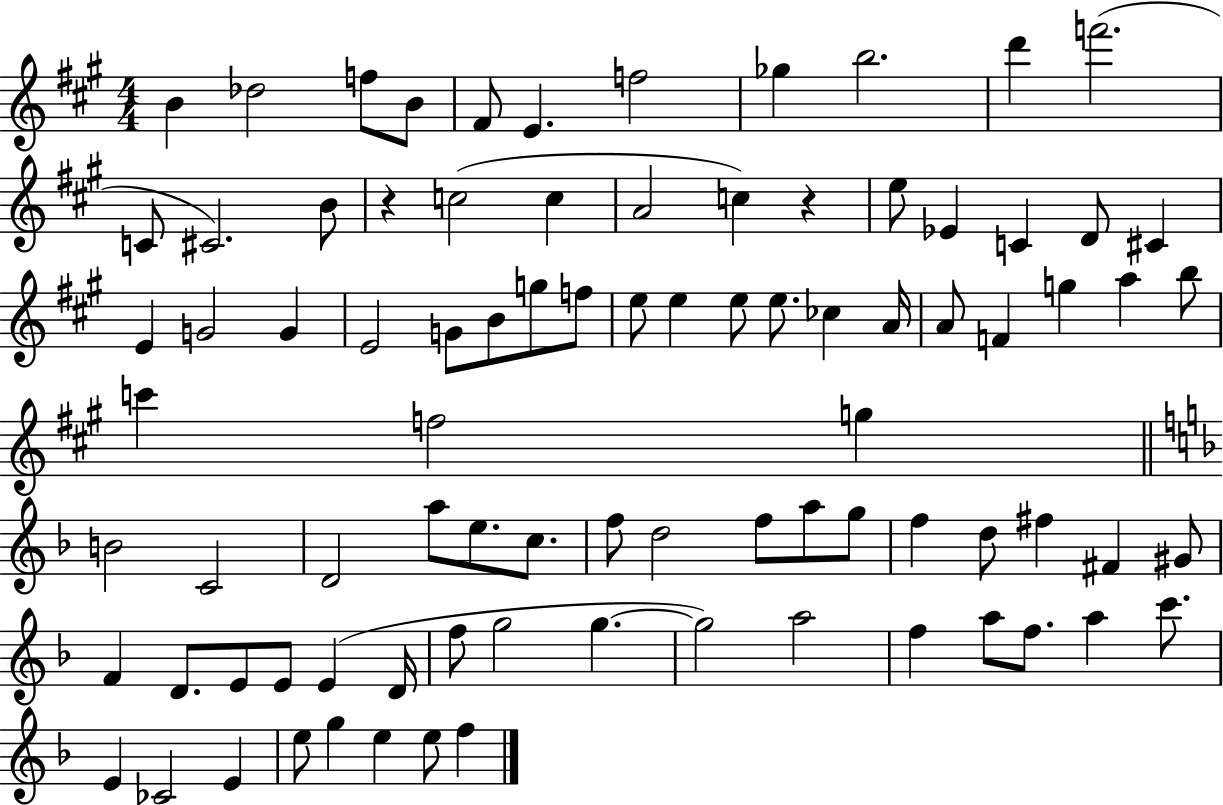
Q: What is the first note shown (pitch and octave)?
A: B4